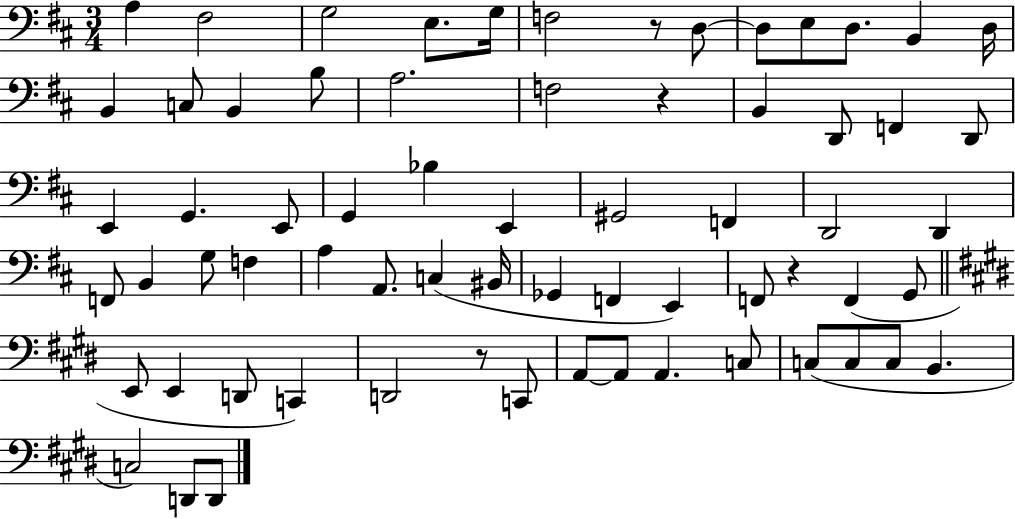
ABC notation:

X:1
T:
M:3/4
L:1/8
K:D clef=bass
A,2 F,4 | G,4 E,3/2 G,/2 | =F,4 z D,- | D, E, D,3/2 B,,2 D,/2 |
B,,2 =C, B,,2 B, | A,6 | =F,4 z2 | B,,2 D,, =F,,2 D,, |
E,,2 G,,3 E,, | G,,2 _B,2 E,,2 | ^G,,4 =F,,2 | D,,4 D,,2 |
=F,, B,,2 G, =F,2 | A,2 A,,3/2 (=C,2 ^B,,/2 | _G,,2 =F,,2 E,,2) | =F,, z2 (=F,,2 G,, ||
K:E clef=bass
E,, E,,2 =D,, =C,,2) | =D,,4 z =C,, | A,,- A,, A,,3 =C, | (=C, =C, =C, B,,3 |
=C,4) =D,, =D,, |]